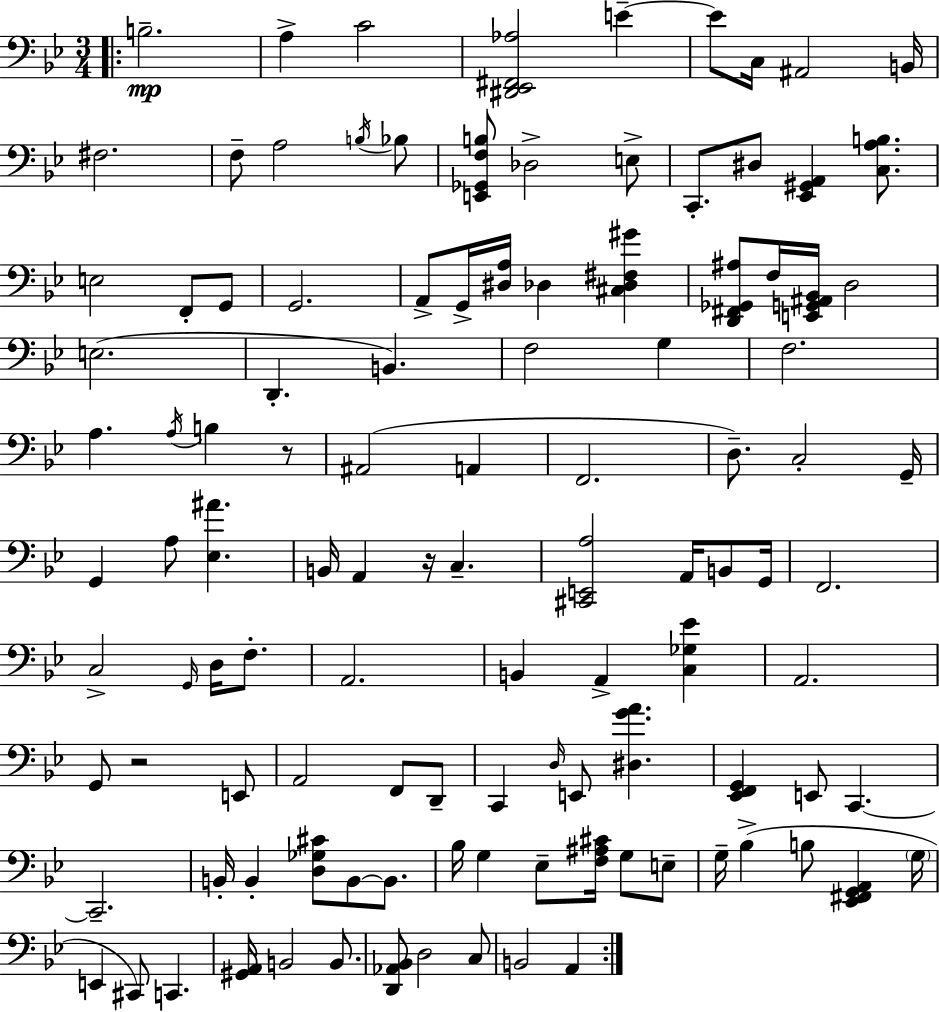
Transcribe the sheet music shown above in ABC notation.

X:1
T:
M:3/4
L:1/8
K:Bb clef=bass
|: !mp!!tenuto!=B,6 | !accent!A,2 C4 | [^D,,E,,^F,,_A,]4 !tenuto!=E2- | =E C,/2 ^A,,4 =B,,/2 |
^F,6 | !tenuto!F, A,4 {/=B,/2} _B, | [=E,,_G,,F,=B,] !accent!_D,4 !accent!=E, | .C,,3/2 ^D, [E,,^G,,A,,]2 [C,A,=B,]3/2 |
=E,4 .F,, G,, | G,,6 | !accent!A,, !accent!G,,/2 [^D,A,]/2 _D,2 [^C,_D,^F,^G]2 | [D,,^F,,_G,,^A,] =F,/2 [=E,,=G,,^A,,B,,]/2 D,4 |
(=E,6 | .D,,3 =B,,3) | F,4 G,2 | F,6 |
A,3 {/A,/2} =B,2 z | (^A,,4 =A,,2 | F,,6 | !tenuto!D,3/2) .C,4 !tenuto!G,,/2 |
G,,2 A, [E,^A]3 | =B,,/2 A,,2 z/2 !tenuto!C,3 | [^C,,=E,,A,]4 A,,/2 =B,, G,,/2 | F,,6 |
!accent!C,4 {G,,/2} D,/2 .F,3/2 | A,,6 | =B,,2 !accent!A,,2 [C,_G,E]2 | A,,6 |
G,, z4 =E,, | A,,4 F,, !tenuto!D,, | C,,2 {D,/2} =E,, [^D,GA]3 | [E,,F,,G,,]2 =E,, C,,3- |
!tenuto!C,,6 | .=B,,/2 .=B,,2 [D,_G,^C] =B,,- =B,,3/2 | B,/2 G,2 !tenuto!E, [F,^A,^C]/2 G, !tenuto!=E, | !tenuto!G,/2 (!accent!B,2 =B, [E,,^F,,G,,A,,]2 G,/2 |
=E,,2 ^C,,) =C,,3 | [^G,,A,,]/2 =B,,4 =B,,3/2 | [D,,_A,,B,,] D,4 C, | =B,,4 A,,2 :|